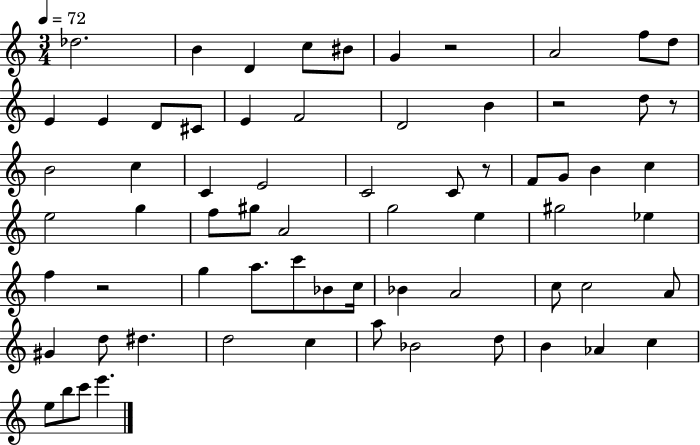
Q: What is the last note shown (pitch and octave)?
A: E6